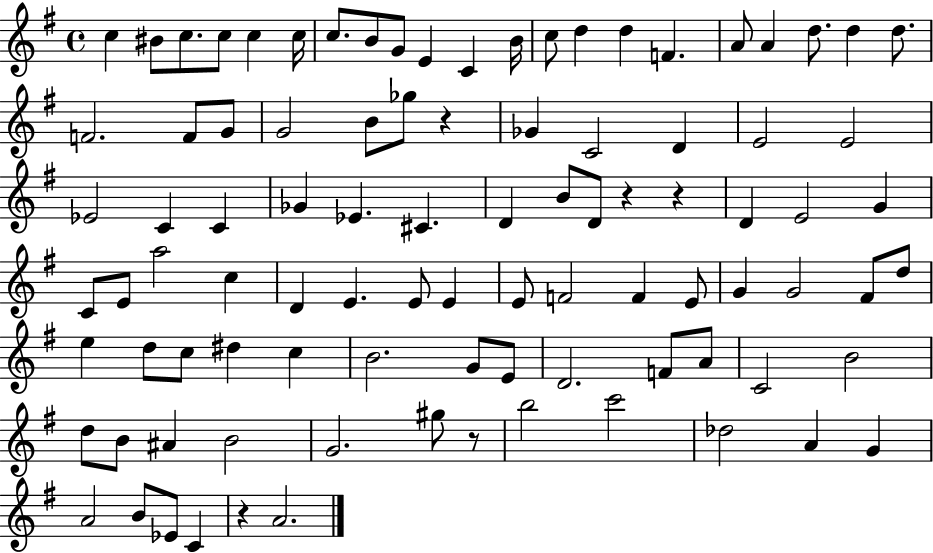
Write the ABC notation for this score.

X:1
T:
M:C
L:1/8
K:G
c2 ^B c3/2 c c2 c/2 | c3/2 B G E2 C2 B/2 | c d2 d2 =F3 | A A2 d3/2 d2 d3/2 |
=F6 =F G | G4 B _g z2 | _G2 C4 D2 | E4 E4 |
_E4 C2 C2 | _G2 _E3 ^C3 | D2 B D z2 z2 | D2 E4 G2 |
C E a4 c2 | D2 E3 E E2 | E =F4 =F2 E | G2 G4 F d |
e2 d c ^d2 c2 | B6 G E | D6 =F A | C4 B4 |
d B ^A2 B4 | G6 ^g z | b4 c'4 | _d4 A2 G2 |
A4 B _E C2 | z2 A6 |]